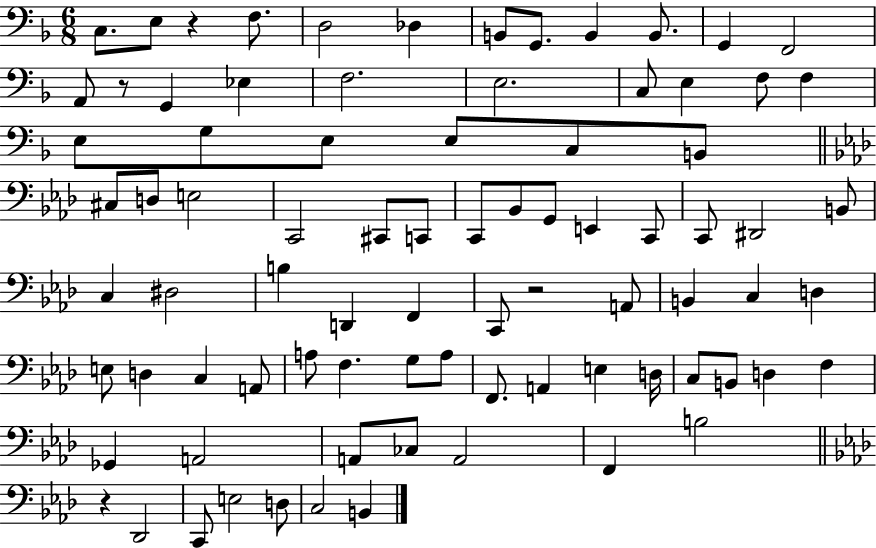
{
  \clef bass
  \numericTimeSignature
  \time 6/8
  \key f \major
  c8. e8 r4 f8. | d2 des4 | b,8 g,8. b,4 b,8. | g,4 f,2 | \break a,8 r8 g,4 ees4 | f2. | e2. | c8 e4 f8 f4 | \break e8 g8 e8 e8 c8 b,8 | \bar "||" \break \key aes \major cis8 d8 e2 | c,2 cis,8 c,8 | c,8 bes,8 g,8 e,4 c,8 | c,8 dis,2 b,8 | \break c4 dis2 | b4 d,4 f,4 | c,8 r2 a,8 | b,4 c4 d4 | \break e8 d4 c4 a,8 | a8 f4. g8 a8 | f,8. a,4 e4 d16 | c8 b,8 d4 f4 | \break ges,4 a,2 | a,8 ces8 a,2 | f,4 b2 | \bar "||" \break \key aes \major r4 des,2 | c,8 e2 d8 | c2 b,4 | \bar "|."
}